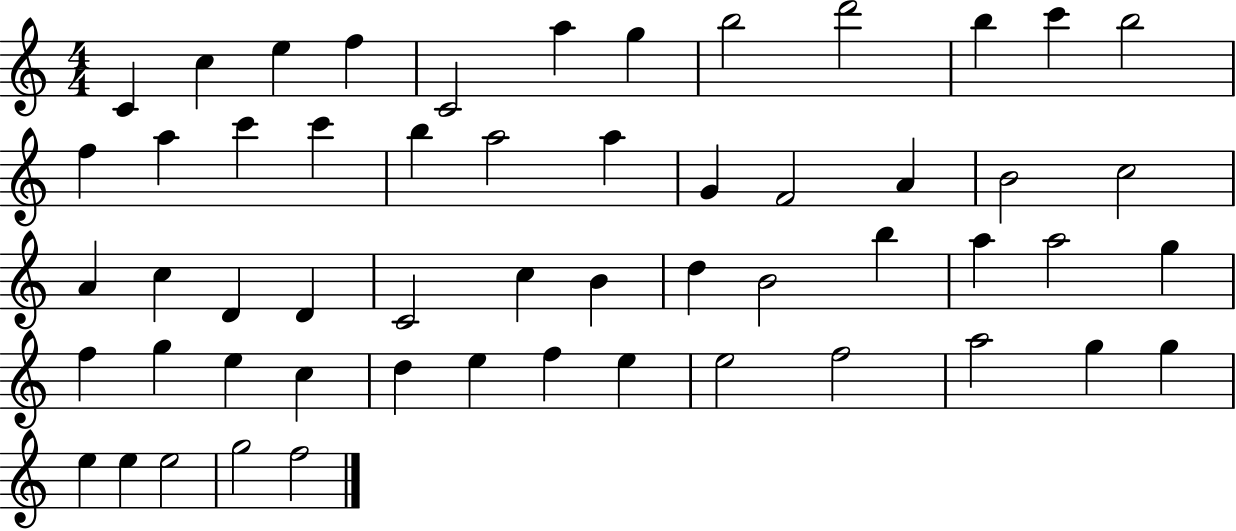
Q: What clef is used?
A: treble